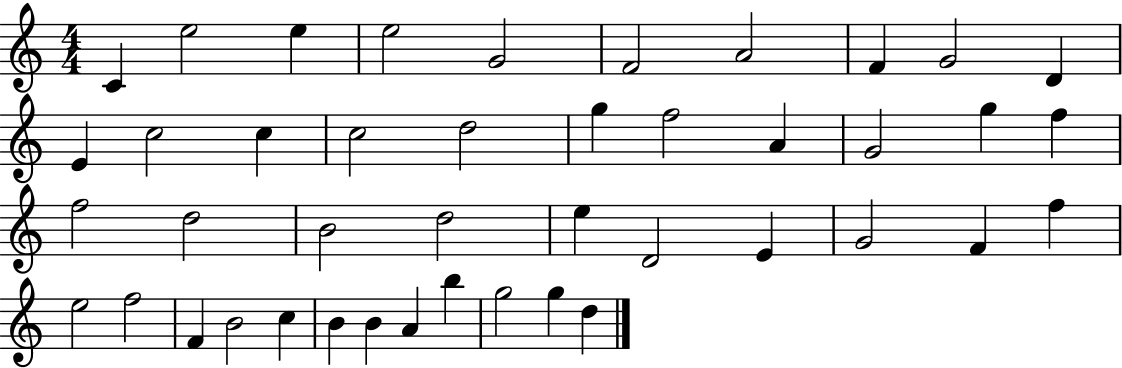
C4/q E5/h E5/q E5/h G4/h F4/h A4/h F4/q G4/h D4/q E4/q C5/h C5/q C5/h D5/h G5/q F5/h A4/q G4/h G5/q F5/q F5/h D5/h B4/h D5/h E5/q D4/h E4/q G4/h F4/q F5/q E5/h F5/h F4/q B4/h C5/q B4/q B4/q A4/q B5/q G5/h G5/q D5/q